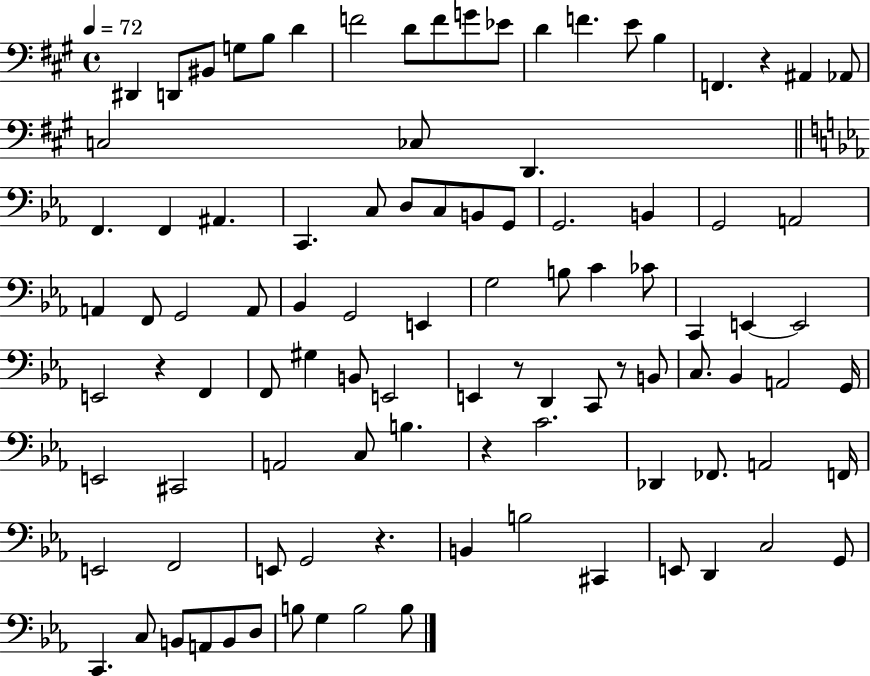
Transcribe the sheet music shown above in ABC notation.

X:1
T:
M:C
L:1/8
Q:1/4=72
K:A clef=bass
^D,,2 =D,, ^B,, =G, =B, =D2 | =F4 D =F =G _E | D2 =F3 E B,2 | =F,,3 z2 ^A,,2 _A,, |
=C,4 _C, D,,3 ||
K:Cm clef=bass
F,,3 F,,2 ^A,,3 | C,,3 C, D, C, =B,, G,, | G,,6 =B,,2 | G,,4 =A,,4 |
=A,,2 F,, G,,4 =A,, | B,,2 G,,4 =E,,2 | G,4 =B, C2 _C | C,,2 =E,,2- =E,,4 |
=E,,4 z2 F,,2 | F,, ^G,2 =B,, =E,,4 | =E,,2 z D,,2 C,, z =B,, | C,3/2 B,,2 =A,,4 G,,/2 |
=E,,4 ^C,,4 | =A,,4 C, =B,3 | z2 C6 | _D,,2 _F,,3/2 =A,,4 =F,,/2 |
=E,,4 F,,4 | =E,, G,,4 z3 | =B,,2 =B,4 ^C,,2 | =E,, D,,2 C,4 G,, |
C,,3 C, =B,, =A,, =B,, D, | =B, G,2 =B,4 =B, |]